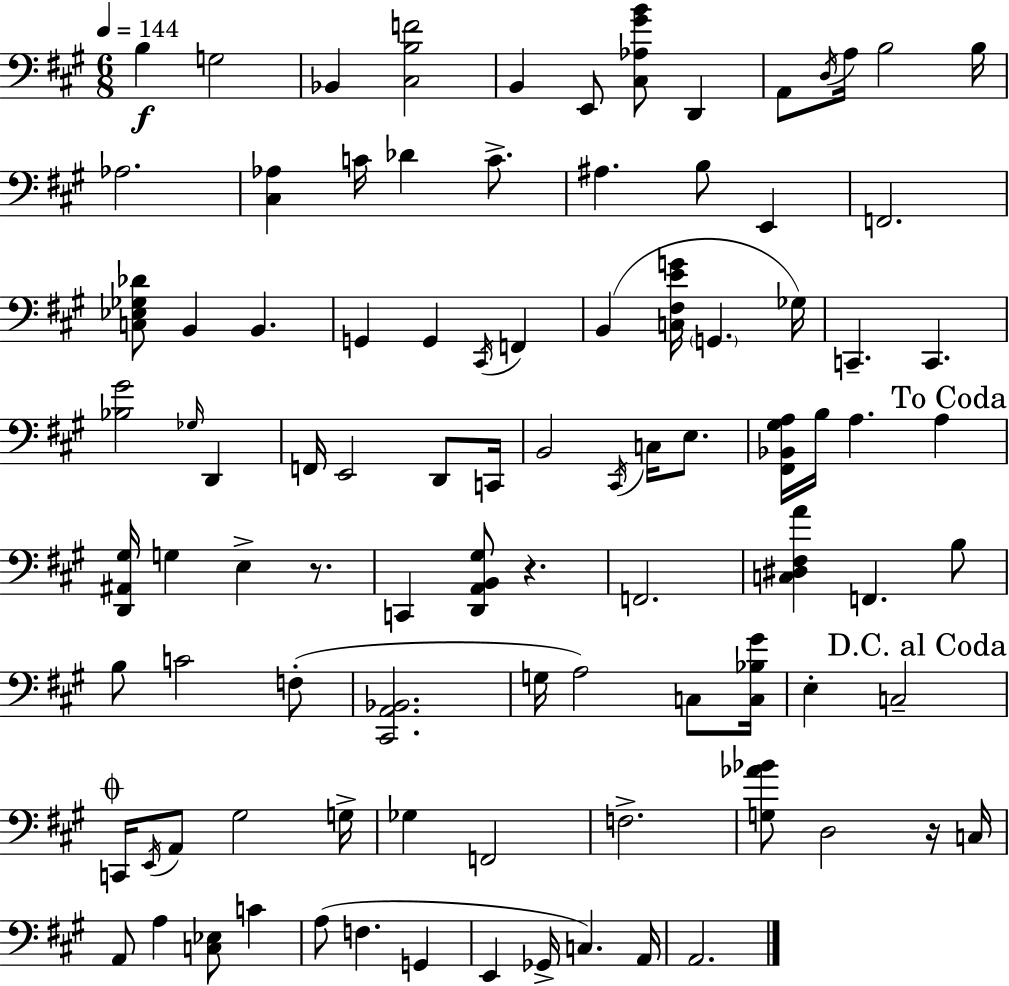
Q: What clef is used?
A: bass